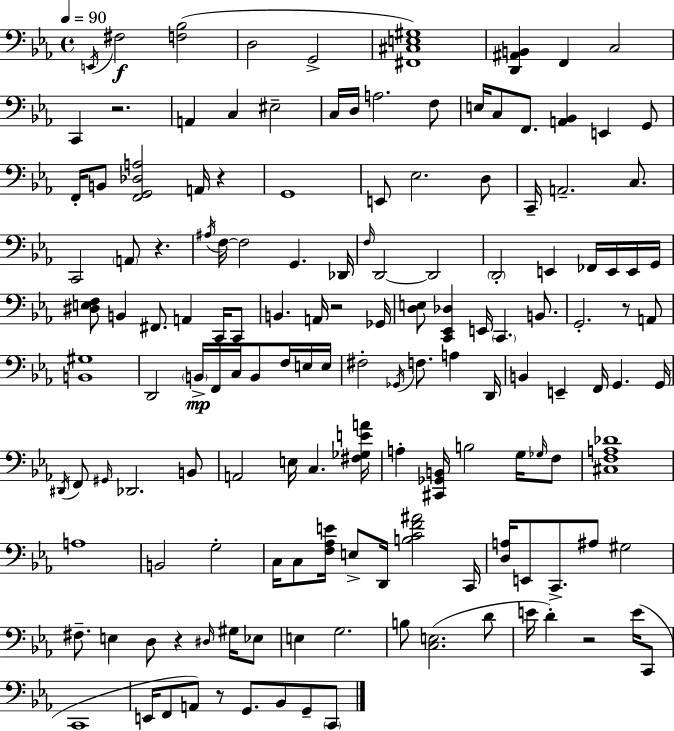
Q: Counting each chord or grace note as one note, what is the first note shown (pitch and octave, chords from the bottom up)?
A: E2